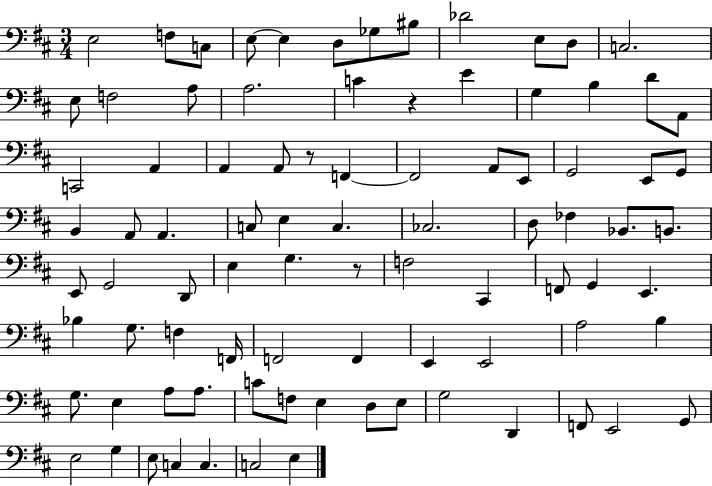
{
  \clef bass
  \numericTimeSignature
  \time 3/4
  \key d \major
  e2 f8 c8 | e8~ e4 d8 ges8 bis8 | des'2 e8 d8 | c2. | \break e8 f2 a8 | a2. | c'4 r4 e'4 | g4 b4 d'8 a,8 | \break c,2 a,4 | a,4 a,8 r8 f,4~ | f,2 a,8 e,8 | g,2 e,8 g,8 | \break b,4 a,8 a,4. | c8 e4 c4. | ces2. | d8 fes4 bes,8. b,8. | \break e,8 g,2 d,8 | e4 g4. r8 | f2 cis,4 | f,8 g,4 e,4. | \break bes4 g8. f4 f,16 | f,2 f,4 | e,4 e,2 | a2 b4 | \break g8. e4 a8 a8. | c'8 f8 e4 d8 e8 | g2 d,4 | f,8 e,2 g,8 | \break e2 g4 | e8 c4 c4. | c2 e4 | \bar "|."
}